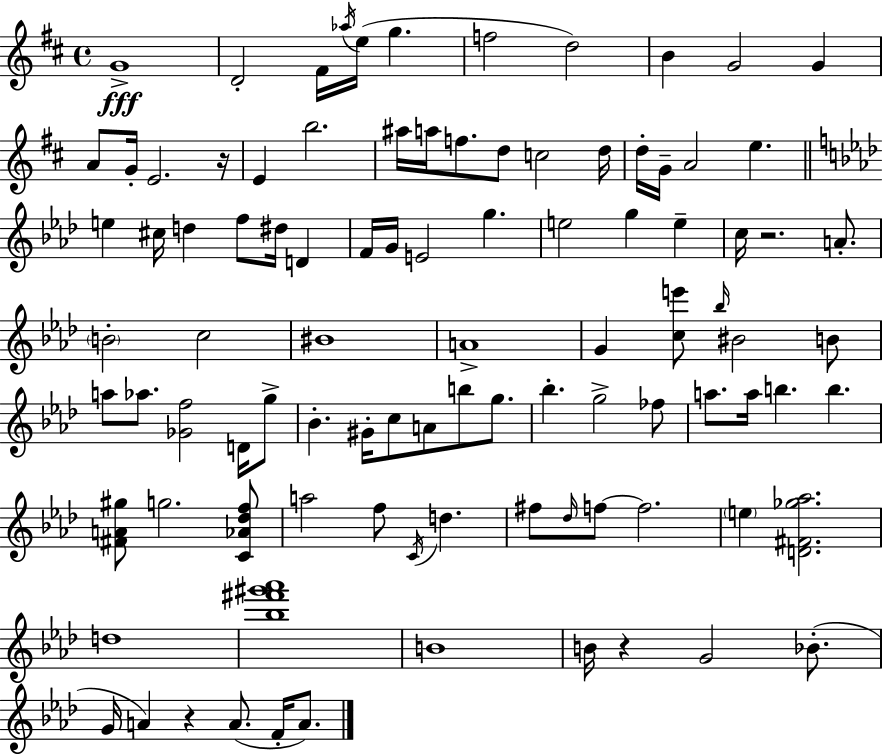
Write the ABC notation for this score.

X:1
T:
M:C
L:1/8
K:D
!fff!!accent!G8 | .D4 F/2 {/_a/2} (e/2 g3 | =f4 d4) | B2 G4 G2 |
A .G/2 E6 z/2 | E2 b6 | ^a/2 =a/2 =f3/2 d =c4 d/2 | .d/2 !tenuto!G/2 A4 e3 ||
K:Ab
=e2 ^c/2 =d2 f ^d/2 =D2 | F/2 G/2 =E4 g3 | =e4 g2 !tenuto!=e2 | c/2 z6 .=A3/2 |
.=B4 c4 | ^B8 | !accent!=A8 | G2 [c=e'] {b/2} ^B4 =B |
=a _a3/2 [_Gf]4 =D/2 !accent!=g | .B3 .^G/2 c =A =b =g3/2 | .b3 !accent!g4 _f | =a3/2 =a/2 =b3 =b3 |
[^F=A^g] =g6 [C_Ad=f] | =a4 f {/C/2} =d3 | ^f {d/2} =f- =f6 | =e2 [=D^F_ga]6 |
=d8 | [b^f'^g'a']8 | =B8 | =B/2 z2 G4 (._B3/2 |
G/2 =A2) z2 (=A3/2 .F/2 =A3/2) |]